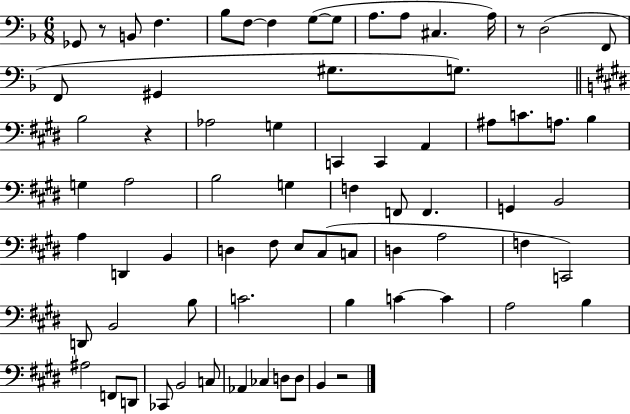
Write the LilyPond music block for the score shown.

{
  \clef bass
  \numericTimeSignature
  \time 6/8
  \key f \major
  ges,8 r8 b,8 f4. | bes8 f8~ f4 g8~( g8 | a8. a8 cis4. a16) | r8 d2( f,8 | \break f,8 gis,4 gis8. g8.) | \bar "||" \break \key e \major b2 r4 | aes2 g4 | c,4 c,4 a,4 | ais8 c'8. a8. b4 | \break g4 a2 | b2 g4 | f4 f,8 f,4. | g,4 b,2 | \break a4 d,4 b,4 | d4 fis8 e8 cis8( c8 | d4 a2 | f4 c,2) | \break d,8 b,2 b8 | c'2. | b4 c'4~ c'4 | a2 b4 | \break ais2 f,8 d,8 | ces,8 b,2 c8 | aes,4 ces4 d8 d8 | b,4 r2 | \break \bar "|."
}